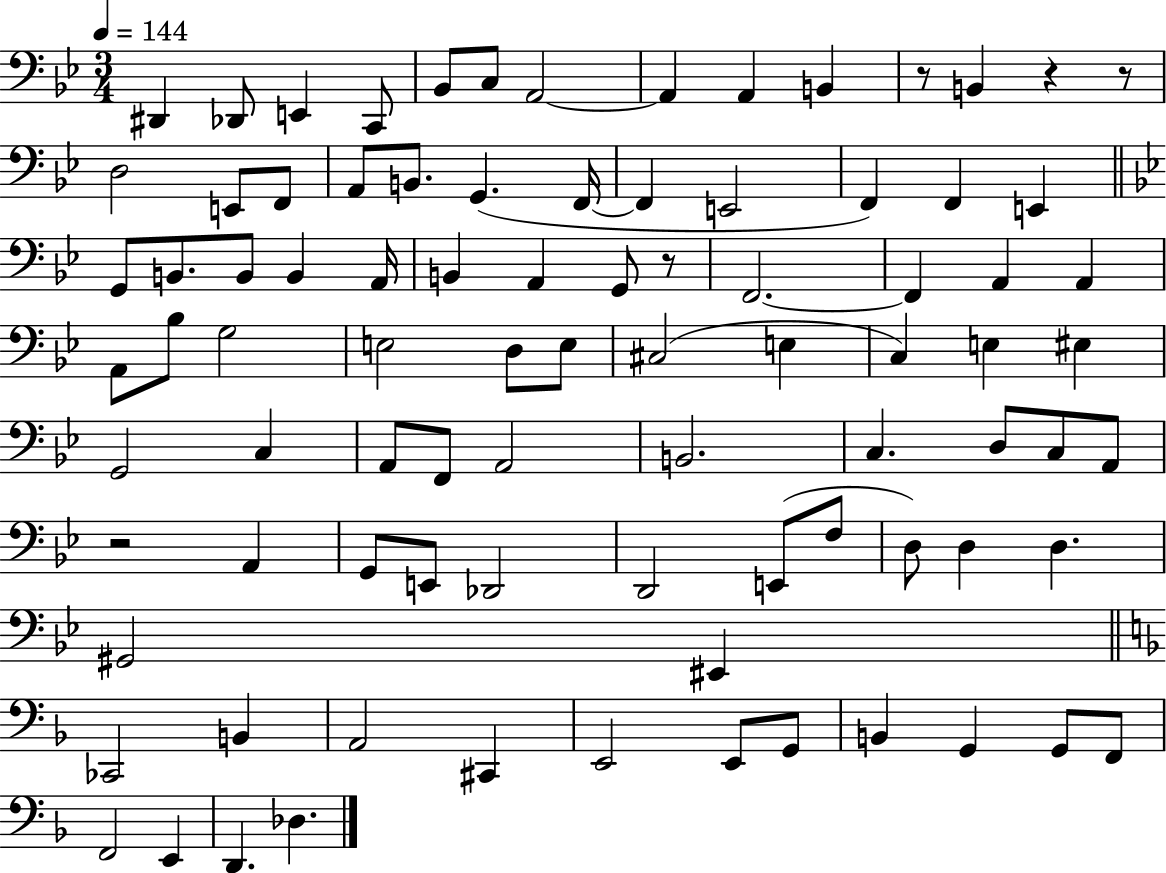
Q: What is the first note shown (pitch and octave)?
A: D#2